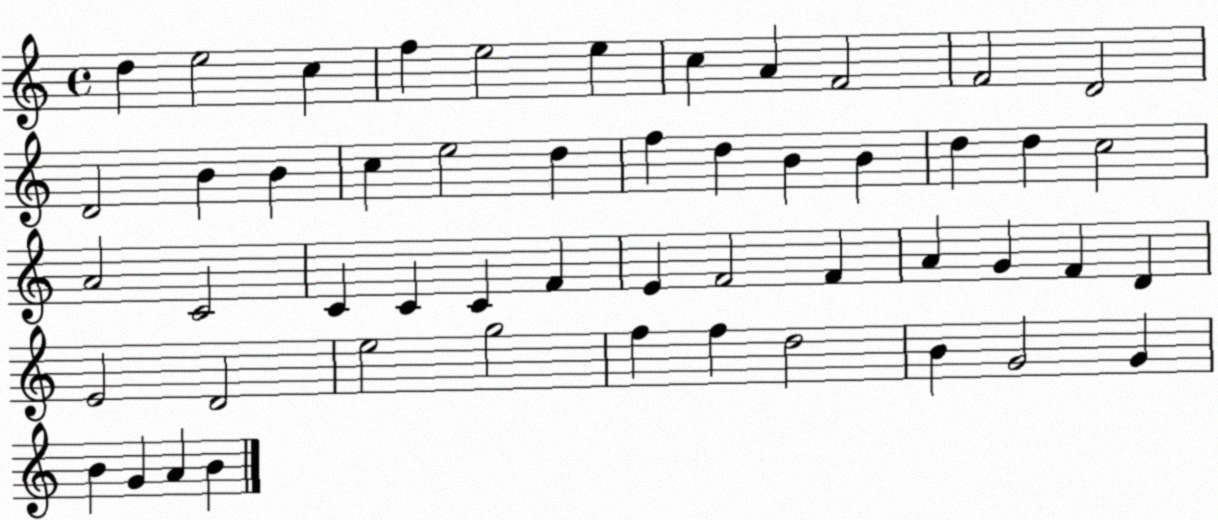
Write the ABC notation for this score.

X:1
T:
M:C
L:1/8
K:C
d2 e4 c2 | f2 e4 e2 | c2 A2 F4 | F4 D4 |
D4 B2 B2 | c2 e4 d2 | f2 d2 B2 B2 | d2 d2 c4 |
A4 C4 | C2 C2 C2 F2 | E2 F4 F2 | A2 G2 F2 D2 |
E4 D4 | e4 g4 | f2 f2 d4 | B2 G4 G2 |
B2 G2 A2 B2 |]